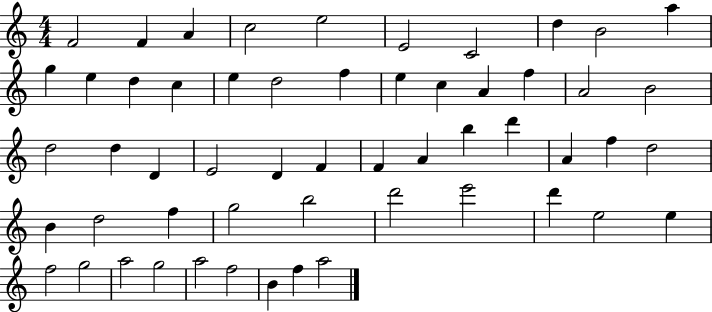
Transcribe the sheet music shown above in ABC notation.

X:1
T:
M:4/4
L:1/8
K:C
F4 F2 A2 | c4 e4 | E4 C4 | d2 B4 a2 |
g2 e2 d2 c2 | e2 d4 f2 | e2 c2 A2 f2 | A4 B4 |
d4 d2 D2 | E4 D2 F2 | F2 A2 b2 d'2 | A2 f2 d4 |
B2 d4 f2 | g4 b4 | d'4 e'4 | d'2 e4 e2 |
f4 g4 | a4 g4 | a4 f4 | B2 f2 a4 |]